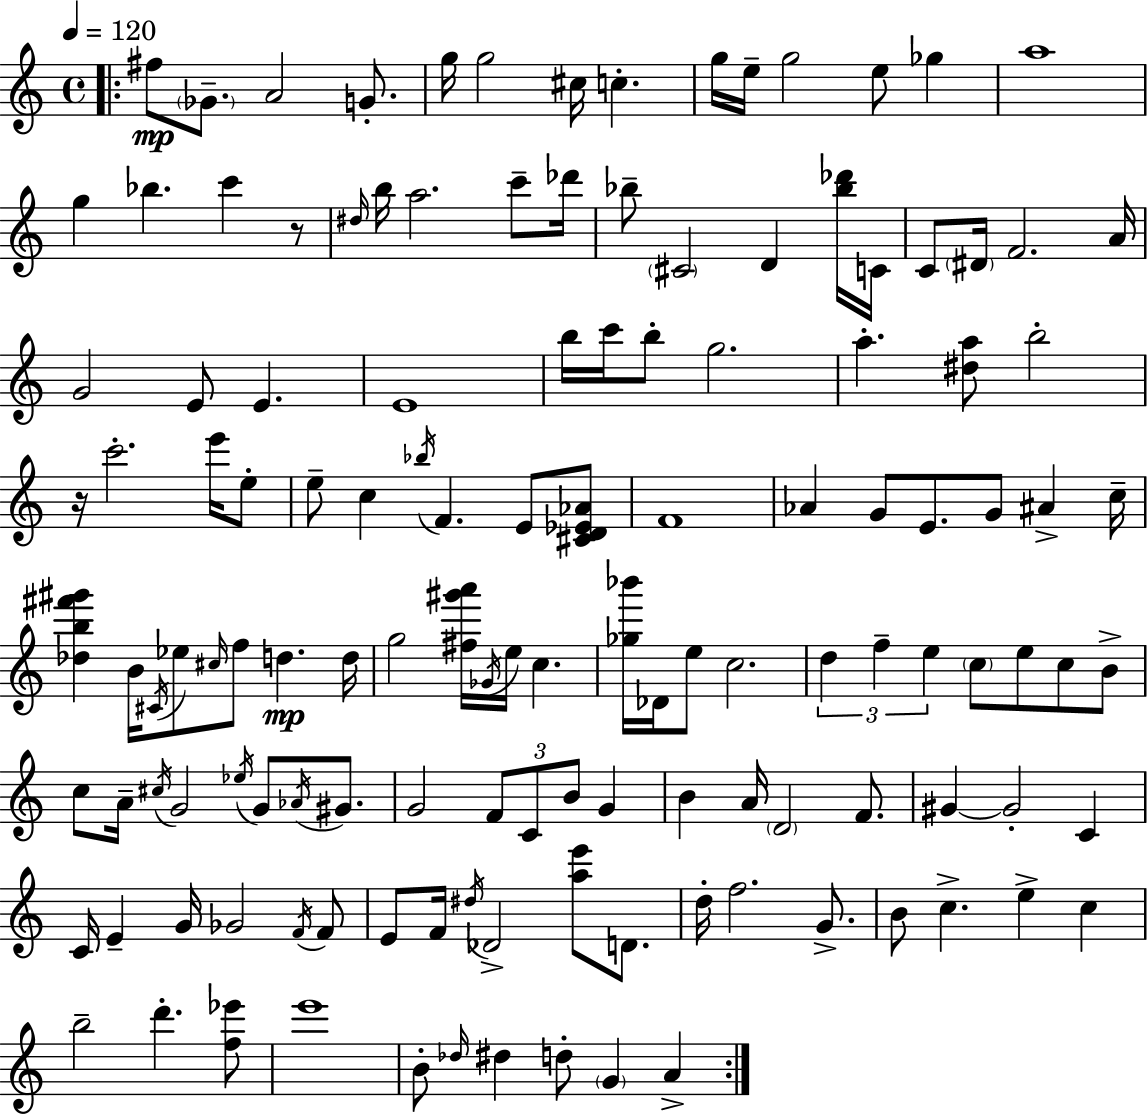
F#5/e Gb4/e. A4/h G4/e. G5/s G5/h C#5/s C5/q. G5/s E5/s G5/h E5/e Gb5/q A5/w G5/q Bb5/q. C6/q R/e {D#5/s} B5/s A5/h. C6/e Db6/s Bb5/e C#4/h D4/q [Bb5,Db6]/s C4/s C4/e D#4/s F4/h. A4/s G4/h E4/e E4/q. E4/w B5/s C6/s B5/e G5/h. A5/q. [D#5,A5]/e B5/h R/s C6/h. E6/s E5/e E5/e C5/q {Bb5/s} F4/q. E4/e [C#4,D4,Eb4,Ab4]/e F4/w Ab4/q G4/e E4/e. G4/e A#4/q C5/s [Db5,B5,F#6,G#6]/q B4/s {C#4/s} Eb5/e {C#5/s} F5/e D5/q. D5/s G5/h [F#5,G#6,A6]/s {Gb4/s} E5/s C5/q. [Gb5,Bb6]/s Db4/s E5/e C5/h. 3(D5/q F5/q E5/q) C5/e E5/e C5/e B4/e C5/e A4/s {C#5/s} G4/h {Eb5/s} G4/e {Ab4/s} G#4/e. G4/h 3(F4/e C4/e B4/e) G4/q B4/q A4/s D4/h F4/e. G#4/q G#4/h C4/q C4/s E4/q G4/s Gb4/h {F4/s} F4/e E4/e F4/s {D#5/s} Db4/h [A5,E6]/e D4/e. D5/s F5/h. G4/e. B4/e C5/q. E5/q C5/q B5/h D6/q. [F5,Eb6]/e E6/w B4/e {Db5/s} D#5/q D5/e G4/q A4/q